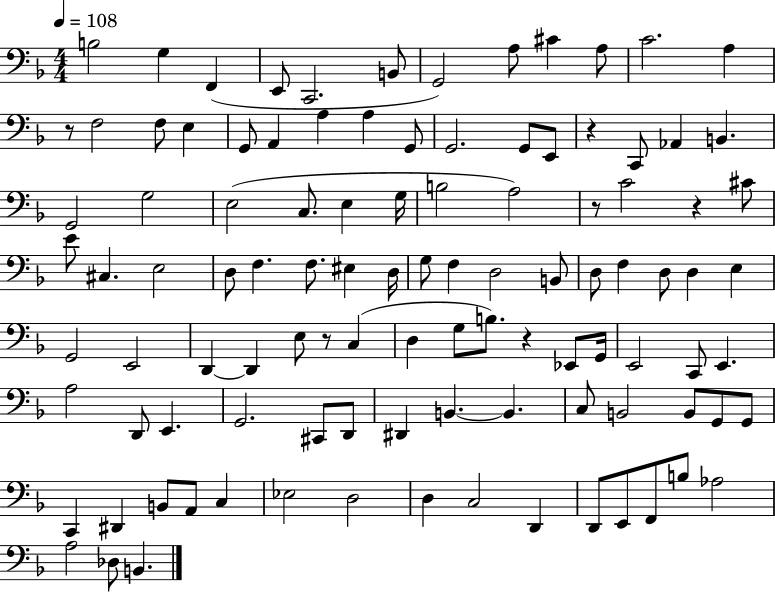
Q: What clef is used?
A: bass